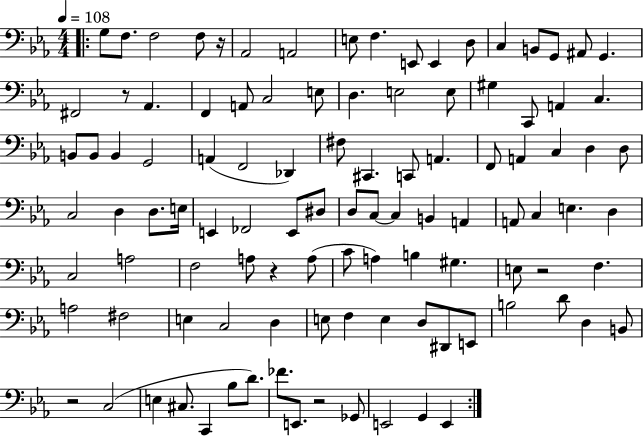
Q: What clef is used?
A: bass